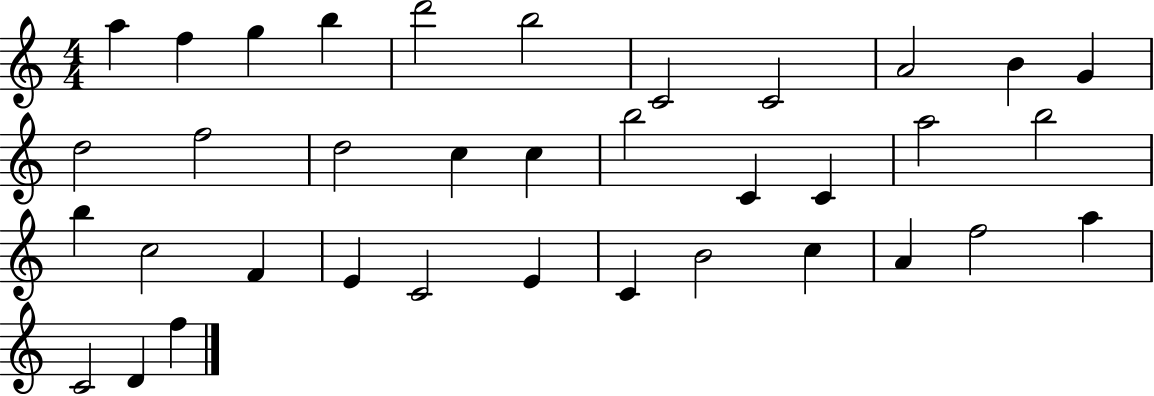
{
  \clef treble
  \numericTimeSignature
  \time 4/4
  \key c \major
  a''4 f''4 g''4 b''4 | d'''2 b''2 | c'2 c'2 | a'2 b'4 g'4 | \break d''2 f''2 | d''2 c''4 c''4 | b''2 c'4 c'4 | a''2 b''2 | \break b''4 c''2 f'4 | e'4 c'2 e'4 | c'4 b'2 c''4 | a'4 f''2 a''4 | \break c'2 d'4 f''4 | \bar "|."
}